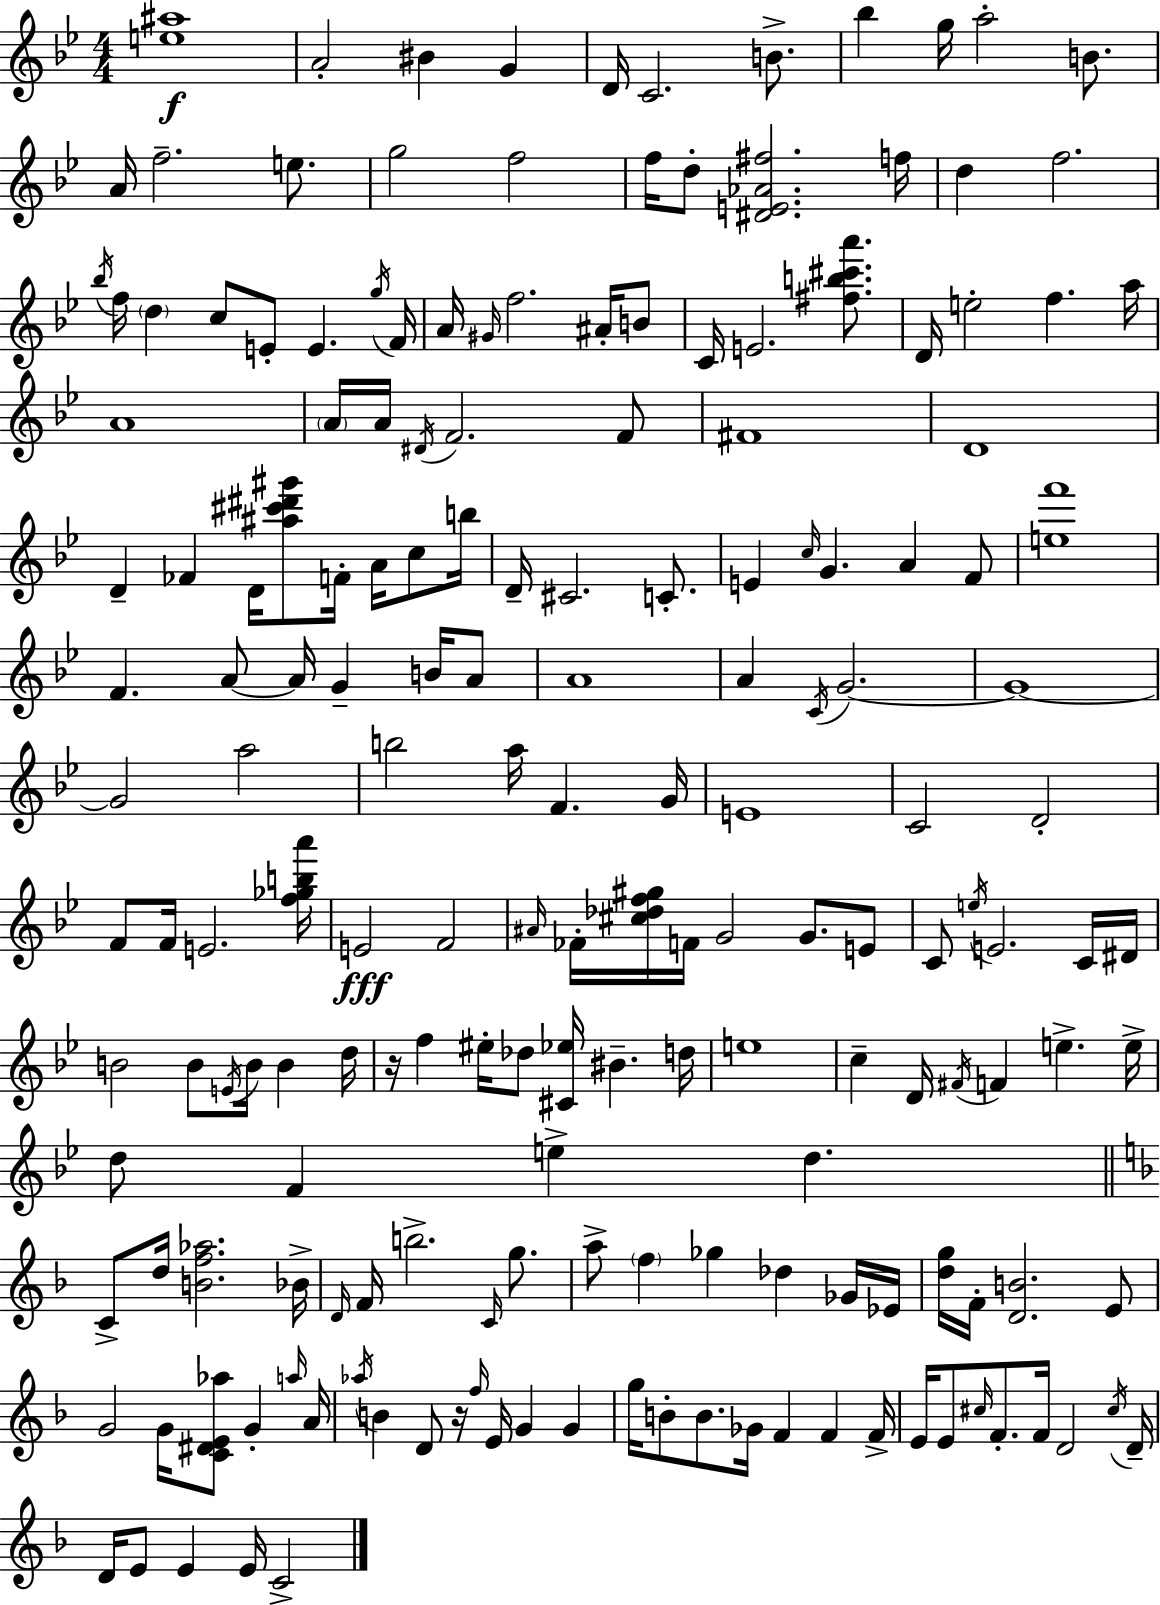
[E5,A#5]/w A4/h B#4/q G4/q D4/s C4/h. B4/e. Bb5/q G5/s A5/h B4/e. A4/s F5/h. E5/e. G5/h F5/h F5/s D5/e [D#4,E4,Ab4,F#5]/h. F5/s D5/q F5/h. {Bb5/s} F5/s D5/q C5/e E4/e E4/q. {G5/s} F4/s A4/s {G#4/s} F5/h. A#4/s B4/e C4/s E4/h. [F#5,B5,C#6,A6]/e. D4/s E5/h F5/q. A5/s A4/w A4/s A4/s {D#4/s} F4/h. F4/e F#4/w D4/w D4/q Fb4/q D4/s [A#5,C#6,D#6,G#6]/e F4/s A4/s C5/e B5/s D4/s C#4/h. C4/e. E4/q {C5/s} G4/q. A4/q F4/e [E5,F6]/w F4/q. A4/e A4/s G4/q B4/s A4/e A4/w A4/q {C4/s} G4/h. G4/w G4/h A5/h B5/h A5/s F4/q. G4/s E4/w C4/h D4/h F4/e F4/s E4/h. [F5,Gb5,B5,A6]/s E4/h F4/h {A#4/s} Fb4/s [C#5,Db5,F5,G#5]/s F4/s G4/h G4/e. E4/e C4/e {E5/s} E4/h. C4/s D#4/s B4/h B4/e {E4/s} B4/s B4/q D5/s R/s F5/q E#5/s Db5/e [C#4,Eb5]/s B#4/q. D5/s E5/w C5/q D4/s {F#4/s} F4/q E5/q. E5/s D5/e F4/q E5/q D5/q. C4/e D5/s [B4,F5,Ab5]/h. Bb4/s {D4/s} F4/s B5/h. {C4/s} G5/e. A5/e F5/q Gb5/q Db5/q Gb4/s Eb4/s [D5,G5]/s F4/s [D4,B4]/h. E4/e G4/h G4/s [C4,D#4,E4,Ab5]/e G4/q {A5/s} A4/s {Ab5/s} B4/q D4/e R/s {F5/s} E4/s G4/q G4/q G5/s B4/e B4/e. Gb4/s F4/q F4/q F4/s E4/s E4/e {C#5/s} F4/e. F4/s D4/h {C#5/s} D4/s D4/s E4/e E4/q E4/s C4/h